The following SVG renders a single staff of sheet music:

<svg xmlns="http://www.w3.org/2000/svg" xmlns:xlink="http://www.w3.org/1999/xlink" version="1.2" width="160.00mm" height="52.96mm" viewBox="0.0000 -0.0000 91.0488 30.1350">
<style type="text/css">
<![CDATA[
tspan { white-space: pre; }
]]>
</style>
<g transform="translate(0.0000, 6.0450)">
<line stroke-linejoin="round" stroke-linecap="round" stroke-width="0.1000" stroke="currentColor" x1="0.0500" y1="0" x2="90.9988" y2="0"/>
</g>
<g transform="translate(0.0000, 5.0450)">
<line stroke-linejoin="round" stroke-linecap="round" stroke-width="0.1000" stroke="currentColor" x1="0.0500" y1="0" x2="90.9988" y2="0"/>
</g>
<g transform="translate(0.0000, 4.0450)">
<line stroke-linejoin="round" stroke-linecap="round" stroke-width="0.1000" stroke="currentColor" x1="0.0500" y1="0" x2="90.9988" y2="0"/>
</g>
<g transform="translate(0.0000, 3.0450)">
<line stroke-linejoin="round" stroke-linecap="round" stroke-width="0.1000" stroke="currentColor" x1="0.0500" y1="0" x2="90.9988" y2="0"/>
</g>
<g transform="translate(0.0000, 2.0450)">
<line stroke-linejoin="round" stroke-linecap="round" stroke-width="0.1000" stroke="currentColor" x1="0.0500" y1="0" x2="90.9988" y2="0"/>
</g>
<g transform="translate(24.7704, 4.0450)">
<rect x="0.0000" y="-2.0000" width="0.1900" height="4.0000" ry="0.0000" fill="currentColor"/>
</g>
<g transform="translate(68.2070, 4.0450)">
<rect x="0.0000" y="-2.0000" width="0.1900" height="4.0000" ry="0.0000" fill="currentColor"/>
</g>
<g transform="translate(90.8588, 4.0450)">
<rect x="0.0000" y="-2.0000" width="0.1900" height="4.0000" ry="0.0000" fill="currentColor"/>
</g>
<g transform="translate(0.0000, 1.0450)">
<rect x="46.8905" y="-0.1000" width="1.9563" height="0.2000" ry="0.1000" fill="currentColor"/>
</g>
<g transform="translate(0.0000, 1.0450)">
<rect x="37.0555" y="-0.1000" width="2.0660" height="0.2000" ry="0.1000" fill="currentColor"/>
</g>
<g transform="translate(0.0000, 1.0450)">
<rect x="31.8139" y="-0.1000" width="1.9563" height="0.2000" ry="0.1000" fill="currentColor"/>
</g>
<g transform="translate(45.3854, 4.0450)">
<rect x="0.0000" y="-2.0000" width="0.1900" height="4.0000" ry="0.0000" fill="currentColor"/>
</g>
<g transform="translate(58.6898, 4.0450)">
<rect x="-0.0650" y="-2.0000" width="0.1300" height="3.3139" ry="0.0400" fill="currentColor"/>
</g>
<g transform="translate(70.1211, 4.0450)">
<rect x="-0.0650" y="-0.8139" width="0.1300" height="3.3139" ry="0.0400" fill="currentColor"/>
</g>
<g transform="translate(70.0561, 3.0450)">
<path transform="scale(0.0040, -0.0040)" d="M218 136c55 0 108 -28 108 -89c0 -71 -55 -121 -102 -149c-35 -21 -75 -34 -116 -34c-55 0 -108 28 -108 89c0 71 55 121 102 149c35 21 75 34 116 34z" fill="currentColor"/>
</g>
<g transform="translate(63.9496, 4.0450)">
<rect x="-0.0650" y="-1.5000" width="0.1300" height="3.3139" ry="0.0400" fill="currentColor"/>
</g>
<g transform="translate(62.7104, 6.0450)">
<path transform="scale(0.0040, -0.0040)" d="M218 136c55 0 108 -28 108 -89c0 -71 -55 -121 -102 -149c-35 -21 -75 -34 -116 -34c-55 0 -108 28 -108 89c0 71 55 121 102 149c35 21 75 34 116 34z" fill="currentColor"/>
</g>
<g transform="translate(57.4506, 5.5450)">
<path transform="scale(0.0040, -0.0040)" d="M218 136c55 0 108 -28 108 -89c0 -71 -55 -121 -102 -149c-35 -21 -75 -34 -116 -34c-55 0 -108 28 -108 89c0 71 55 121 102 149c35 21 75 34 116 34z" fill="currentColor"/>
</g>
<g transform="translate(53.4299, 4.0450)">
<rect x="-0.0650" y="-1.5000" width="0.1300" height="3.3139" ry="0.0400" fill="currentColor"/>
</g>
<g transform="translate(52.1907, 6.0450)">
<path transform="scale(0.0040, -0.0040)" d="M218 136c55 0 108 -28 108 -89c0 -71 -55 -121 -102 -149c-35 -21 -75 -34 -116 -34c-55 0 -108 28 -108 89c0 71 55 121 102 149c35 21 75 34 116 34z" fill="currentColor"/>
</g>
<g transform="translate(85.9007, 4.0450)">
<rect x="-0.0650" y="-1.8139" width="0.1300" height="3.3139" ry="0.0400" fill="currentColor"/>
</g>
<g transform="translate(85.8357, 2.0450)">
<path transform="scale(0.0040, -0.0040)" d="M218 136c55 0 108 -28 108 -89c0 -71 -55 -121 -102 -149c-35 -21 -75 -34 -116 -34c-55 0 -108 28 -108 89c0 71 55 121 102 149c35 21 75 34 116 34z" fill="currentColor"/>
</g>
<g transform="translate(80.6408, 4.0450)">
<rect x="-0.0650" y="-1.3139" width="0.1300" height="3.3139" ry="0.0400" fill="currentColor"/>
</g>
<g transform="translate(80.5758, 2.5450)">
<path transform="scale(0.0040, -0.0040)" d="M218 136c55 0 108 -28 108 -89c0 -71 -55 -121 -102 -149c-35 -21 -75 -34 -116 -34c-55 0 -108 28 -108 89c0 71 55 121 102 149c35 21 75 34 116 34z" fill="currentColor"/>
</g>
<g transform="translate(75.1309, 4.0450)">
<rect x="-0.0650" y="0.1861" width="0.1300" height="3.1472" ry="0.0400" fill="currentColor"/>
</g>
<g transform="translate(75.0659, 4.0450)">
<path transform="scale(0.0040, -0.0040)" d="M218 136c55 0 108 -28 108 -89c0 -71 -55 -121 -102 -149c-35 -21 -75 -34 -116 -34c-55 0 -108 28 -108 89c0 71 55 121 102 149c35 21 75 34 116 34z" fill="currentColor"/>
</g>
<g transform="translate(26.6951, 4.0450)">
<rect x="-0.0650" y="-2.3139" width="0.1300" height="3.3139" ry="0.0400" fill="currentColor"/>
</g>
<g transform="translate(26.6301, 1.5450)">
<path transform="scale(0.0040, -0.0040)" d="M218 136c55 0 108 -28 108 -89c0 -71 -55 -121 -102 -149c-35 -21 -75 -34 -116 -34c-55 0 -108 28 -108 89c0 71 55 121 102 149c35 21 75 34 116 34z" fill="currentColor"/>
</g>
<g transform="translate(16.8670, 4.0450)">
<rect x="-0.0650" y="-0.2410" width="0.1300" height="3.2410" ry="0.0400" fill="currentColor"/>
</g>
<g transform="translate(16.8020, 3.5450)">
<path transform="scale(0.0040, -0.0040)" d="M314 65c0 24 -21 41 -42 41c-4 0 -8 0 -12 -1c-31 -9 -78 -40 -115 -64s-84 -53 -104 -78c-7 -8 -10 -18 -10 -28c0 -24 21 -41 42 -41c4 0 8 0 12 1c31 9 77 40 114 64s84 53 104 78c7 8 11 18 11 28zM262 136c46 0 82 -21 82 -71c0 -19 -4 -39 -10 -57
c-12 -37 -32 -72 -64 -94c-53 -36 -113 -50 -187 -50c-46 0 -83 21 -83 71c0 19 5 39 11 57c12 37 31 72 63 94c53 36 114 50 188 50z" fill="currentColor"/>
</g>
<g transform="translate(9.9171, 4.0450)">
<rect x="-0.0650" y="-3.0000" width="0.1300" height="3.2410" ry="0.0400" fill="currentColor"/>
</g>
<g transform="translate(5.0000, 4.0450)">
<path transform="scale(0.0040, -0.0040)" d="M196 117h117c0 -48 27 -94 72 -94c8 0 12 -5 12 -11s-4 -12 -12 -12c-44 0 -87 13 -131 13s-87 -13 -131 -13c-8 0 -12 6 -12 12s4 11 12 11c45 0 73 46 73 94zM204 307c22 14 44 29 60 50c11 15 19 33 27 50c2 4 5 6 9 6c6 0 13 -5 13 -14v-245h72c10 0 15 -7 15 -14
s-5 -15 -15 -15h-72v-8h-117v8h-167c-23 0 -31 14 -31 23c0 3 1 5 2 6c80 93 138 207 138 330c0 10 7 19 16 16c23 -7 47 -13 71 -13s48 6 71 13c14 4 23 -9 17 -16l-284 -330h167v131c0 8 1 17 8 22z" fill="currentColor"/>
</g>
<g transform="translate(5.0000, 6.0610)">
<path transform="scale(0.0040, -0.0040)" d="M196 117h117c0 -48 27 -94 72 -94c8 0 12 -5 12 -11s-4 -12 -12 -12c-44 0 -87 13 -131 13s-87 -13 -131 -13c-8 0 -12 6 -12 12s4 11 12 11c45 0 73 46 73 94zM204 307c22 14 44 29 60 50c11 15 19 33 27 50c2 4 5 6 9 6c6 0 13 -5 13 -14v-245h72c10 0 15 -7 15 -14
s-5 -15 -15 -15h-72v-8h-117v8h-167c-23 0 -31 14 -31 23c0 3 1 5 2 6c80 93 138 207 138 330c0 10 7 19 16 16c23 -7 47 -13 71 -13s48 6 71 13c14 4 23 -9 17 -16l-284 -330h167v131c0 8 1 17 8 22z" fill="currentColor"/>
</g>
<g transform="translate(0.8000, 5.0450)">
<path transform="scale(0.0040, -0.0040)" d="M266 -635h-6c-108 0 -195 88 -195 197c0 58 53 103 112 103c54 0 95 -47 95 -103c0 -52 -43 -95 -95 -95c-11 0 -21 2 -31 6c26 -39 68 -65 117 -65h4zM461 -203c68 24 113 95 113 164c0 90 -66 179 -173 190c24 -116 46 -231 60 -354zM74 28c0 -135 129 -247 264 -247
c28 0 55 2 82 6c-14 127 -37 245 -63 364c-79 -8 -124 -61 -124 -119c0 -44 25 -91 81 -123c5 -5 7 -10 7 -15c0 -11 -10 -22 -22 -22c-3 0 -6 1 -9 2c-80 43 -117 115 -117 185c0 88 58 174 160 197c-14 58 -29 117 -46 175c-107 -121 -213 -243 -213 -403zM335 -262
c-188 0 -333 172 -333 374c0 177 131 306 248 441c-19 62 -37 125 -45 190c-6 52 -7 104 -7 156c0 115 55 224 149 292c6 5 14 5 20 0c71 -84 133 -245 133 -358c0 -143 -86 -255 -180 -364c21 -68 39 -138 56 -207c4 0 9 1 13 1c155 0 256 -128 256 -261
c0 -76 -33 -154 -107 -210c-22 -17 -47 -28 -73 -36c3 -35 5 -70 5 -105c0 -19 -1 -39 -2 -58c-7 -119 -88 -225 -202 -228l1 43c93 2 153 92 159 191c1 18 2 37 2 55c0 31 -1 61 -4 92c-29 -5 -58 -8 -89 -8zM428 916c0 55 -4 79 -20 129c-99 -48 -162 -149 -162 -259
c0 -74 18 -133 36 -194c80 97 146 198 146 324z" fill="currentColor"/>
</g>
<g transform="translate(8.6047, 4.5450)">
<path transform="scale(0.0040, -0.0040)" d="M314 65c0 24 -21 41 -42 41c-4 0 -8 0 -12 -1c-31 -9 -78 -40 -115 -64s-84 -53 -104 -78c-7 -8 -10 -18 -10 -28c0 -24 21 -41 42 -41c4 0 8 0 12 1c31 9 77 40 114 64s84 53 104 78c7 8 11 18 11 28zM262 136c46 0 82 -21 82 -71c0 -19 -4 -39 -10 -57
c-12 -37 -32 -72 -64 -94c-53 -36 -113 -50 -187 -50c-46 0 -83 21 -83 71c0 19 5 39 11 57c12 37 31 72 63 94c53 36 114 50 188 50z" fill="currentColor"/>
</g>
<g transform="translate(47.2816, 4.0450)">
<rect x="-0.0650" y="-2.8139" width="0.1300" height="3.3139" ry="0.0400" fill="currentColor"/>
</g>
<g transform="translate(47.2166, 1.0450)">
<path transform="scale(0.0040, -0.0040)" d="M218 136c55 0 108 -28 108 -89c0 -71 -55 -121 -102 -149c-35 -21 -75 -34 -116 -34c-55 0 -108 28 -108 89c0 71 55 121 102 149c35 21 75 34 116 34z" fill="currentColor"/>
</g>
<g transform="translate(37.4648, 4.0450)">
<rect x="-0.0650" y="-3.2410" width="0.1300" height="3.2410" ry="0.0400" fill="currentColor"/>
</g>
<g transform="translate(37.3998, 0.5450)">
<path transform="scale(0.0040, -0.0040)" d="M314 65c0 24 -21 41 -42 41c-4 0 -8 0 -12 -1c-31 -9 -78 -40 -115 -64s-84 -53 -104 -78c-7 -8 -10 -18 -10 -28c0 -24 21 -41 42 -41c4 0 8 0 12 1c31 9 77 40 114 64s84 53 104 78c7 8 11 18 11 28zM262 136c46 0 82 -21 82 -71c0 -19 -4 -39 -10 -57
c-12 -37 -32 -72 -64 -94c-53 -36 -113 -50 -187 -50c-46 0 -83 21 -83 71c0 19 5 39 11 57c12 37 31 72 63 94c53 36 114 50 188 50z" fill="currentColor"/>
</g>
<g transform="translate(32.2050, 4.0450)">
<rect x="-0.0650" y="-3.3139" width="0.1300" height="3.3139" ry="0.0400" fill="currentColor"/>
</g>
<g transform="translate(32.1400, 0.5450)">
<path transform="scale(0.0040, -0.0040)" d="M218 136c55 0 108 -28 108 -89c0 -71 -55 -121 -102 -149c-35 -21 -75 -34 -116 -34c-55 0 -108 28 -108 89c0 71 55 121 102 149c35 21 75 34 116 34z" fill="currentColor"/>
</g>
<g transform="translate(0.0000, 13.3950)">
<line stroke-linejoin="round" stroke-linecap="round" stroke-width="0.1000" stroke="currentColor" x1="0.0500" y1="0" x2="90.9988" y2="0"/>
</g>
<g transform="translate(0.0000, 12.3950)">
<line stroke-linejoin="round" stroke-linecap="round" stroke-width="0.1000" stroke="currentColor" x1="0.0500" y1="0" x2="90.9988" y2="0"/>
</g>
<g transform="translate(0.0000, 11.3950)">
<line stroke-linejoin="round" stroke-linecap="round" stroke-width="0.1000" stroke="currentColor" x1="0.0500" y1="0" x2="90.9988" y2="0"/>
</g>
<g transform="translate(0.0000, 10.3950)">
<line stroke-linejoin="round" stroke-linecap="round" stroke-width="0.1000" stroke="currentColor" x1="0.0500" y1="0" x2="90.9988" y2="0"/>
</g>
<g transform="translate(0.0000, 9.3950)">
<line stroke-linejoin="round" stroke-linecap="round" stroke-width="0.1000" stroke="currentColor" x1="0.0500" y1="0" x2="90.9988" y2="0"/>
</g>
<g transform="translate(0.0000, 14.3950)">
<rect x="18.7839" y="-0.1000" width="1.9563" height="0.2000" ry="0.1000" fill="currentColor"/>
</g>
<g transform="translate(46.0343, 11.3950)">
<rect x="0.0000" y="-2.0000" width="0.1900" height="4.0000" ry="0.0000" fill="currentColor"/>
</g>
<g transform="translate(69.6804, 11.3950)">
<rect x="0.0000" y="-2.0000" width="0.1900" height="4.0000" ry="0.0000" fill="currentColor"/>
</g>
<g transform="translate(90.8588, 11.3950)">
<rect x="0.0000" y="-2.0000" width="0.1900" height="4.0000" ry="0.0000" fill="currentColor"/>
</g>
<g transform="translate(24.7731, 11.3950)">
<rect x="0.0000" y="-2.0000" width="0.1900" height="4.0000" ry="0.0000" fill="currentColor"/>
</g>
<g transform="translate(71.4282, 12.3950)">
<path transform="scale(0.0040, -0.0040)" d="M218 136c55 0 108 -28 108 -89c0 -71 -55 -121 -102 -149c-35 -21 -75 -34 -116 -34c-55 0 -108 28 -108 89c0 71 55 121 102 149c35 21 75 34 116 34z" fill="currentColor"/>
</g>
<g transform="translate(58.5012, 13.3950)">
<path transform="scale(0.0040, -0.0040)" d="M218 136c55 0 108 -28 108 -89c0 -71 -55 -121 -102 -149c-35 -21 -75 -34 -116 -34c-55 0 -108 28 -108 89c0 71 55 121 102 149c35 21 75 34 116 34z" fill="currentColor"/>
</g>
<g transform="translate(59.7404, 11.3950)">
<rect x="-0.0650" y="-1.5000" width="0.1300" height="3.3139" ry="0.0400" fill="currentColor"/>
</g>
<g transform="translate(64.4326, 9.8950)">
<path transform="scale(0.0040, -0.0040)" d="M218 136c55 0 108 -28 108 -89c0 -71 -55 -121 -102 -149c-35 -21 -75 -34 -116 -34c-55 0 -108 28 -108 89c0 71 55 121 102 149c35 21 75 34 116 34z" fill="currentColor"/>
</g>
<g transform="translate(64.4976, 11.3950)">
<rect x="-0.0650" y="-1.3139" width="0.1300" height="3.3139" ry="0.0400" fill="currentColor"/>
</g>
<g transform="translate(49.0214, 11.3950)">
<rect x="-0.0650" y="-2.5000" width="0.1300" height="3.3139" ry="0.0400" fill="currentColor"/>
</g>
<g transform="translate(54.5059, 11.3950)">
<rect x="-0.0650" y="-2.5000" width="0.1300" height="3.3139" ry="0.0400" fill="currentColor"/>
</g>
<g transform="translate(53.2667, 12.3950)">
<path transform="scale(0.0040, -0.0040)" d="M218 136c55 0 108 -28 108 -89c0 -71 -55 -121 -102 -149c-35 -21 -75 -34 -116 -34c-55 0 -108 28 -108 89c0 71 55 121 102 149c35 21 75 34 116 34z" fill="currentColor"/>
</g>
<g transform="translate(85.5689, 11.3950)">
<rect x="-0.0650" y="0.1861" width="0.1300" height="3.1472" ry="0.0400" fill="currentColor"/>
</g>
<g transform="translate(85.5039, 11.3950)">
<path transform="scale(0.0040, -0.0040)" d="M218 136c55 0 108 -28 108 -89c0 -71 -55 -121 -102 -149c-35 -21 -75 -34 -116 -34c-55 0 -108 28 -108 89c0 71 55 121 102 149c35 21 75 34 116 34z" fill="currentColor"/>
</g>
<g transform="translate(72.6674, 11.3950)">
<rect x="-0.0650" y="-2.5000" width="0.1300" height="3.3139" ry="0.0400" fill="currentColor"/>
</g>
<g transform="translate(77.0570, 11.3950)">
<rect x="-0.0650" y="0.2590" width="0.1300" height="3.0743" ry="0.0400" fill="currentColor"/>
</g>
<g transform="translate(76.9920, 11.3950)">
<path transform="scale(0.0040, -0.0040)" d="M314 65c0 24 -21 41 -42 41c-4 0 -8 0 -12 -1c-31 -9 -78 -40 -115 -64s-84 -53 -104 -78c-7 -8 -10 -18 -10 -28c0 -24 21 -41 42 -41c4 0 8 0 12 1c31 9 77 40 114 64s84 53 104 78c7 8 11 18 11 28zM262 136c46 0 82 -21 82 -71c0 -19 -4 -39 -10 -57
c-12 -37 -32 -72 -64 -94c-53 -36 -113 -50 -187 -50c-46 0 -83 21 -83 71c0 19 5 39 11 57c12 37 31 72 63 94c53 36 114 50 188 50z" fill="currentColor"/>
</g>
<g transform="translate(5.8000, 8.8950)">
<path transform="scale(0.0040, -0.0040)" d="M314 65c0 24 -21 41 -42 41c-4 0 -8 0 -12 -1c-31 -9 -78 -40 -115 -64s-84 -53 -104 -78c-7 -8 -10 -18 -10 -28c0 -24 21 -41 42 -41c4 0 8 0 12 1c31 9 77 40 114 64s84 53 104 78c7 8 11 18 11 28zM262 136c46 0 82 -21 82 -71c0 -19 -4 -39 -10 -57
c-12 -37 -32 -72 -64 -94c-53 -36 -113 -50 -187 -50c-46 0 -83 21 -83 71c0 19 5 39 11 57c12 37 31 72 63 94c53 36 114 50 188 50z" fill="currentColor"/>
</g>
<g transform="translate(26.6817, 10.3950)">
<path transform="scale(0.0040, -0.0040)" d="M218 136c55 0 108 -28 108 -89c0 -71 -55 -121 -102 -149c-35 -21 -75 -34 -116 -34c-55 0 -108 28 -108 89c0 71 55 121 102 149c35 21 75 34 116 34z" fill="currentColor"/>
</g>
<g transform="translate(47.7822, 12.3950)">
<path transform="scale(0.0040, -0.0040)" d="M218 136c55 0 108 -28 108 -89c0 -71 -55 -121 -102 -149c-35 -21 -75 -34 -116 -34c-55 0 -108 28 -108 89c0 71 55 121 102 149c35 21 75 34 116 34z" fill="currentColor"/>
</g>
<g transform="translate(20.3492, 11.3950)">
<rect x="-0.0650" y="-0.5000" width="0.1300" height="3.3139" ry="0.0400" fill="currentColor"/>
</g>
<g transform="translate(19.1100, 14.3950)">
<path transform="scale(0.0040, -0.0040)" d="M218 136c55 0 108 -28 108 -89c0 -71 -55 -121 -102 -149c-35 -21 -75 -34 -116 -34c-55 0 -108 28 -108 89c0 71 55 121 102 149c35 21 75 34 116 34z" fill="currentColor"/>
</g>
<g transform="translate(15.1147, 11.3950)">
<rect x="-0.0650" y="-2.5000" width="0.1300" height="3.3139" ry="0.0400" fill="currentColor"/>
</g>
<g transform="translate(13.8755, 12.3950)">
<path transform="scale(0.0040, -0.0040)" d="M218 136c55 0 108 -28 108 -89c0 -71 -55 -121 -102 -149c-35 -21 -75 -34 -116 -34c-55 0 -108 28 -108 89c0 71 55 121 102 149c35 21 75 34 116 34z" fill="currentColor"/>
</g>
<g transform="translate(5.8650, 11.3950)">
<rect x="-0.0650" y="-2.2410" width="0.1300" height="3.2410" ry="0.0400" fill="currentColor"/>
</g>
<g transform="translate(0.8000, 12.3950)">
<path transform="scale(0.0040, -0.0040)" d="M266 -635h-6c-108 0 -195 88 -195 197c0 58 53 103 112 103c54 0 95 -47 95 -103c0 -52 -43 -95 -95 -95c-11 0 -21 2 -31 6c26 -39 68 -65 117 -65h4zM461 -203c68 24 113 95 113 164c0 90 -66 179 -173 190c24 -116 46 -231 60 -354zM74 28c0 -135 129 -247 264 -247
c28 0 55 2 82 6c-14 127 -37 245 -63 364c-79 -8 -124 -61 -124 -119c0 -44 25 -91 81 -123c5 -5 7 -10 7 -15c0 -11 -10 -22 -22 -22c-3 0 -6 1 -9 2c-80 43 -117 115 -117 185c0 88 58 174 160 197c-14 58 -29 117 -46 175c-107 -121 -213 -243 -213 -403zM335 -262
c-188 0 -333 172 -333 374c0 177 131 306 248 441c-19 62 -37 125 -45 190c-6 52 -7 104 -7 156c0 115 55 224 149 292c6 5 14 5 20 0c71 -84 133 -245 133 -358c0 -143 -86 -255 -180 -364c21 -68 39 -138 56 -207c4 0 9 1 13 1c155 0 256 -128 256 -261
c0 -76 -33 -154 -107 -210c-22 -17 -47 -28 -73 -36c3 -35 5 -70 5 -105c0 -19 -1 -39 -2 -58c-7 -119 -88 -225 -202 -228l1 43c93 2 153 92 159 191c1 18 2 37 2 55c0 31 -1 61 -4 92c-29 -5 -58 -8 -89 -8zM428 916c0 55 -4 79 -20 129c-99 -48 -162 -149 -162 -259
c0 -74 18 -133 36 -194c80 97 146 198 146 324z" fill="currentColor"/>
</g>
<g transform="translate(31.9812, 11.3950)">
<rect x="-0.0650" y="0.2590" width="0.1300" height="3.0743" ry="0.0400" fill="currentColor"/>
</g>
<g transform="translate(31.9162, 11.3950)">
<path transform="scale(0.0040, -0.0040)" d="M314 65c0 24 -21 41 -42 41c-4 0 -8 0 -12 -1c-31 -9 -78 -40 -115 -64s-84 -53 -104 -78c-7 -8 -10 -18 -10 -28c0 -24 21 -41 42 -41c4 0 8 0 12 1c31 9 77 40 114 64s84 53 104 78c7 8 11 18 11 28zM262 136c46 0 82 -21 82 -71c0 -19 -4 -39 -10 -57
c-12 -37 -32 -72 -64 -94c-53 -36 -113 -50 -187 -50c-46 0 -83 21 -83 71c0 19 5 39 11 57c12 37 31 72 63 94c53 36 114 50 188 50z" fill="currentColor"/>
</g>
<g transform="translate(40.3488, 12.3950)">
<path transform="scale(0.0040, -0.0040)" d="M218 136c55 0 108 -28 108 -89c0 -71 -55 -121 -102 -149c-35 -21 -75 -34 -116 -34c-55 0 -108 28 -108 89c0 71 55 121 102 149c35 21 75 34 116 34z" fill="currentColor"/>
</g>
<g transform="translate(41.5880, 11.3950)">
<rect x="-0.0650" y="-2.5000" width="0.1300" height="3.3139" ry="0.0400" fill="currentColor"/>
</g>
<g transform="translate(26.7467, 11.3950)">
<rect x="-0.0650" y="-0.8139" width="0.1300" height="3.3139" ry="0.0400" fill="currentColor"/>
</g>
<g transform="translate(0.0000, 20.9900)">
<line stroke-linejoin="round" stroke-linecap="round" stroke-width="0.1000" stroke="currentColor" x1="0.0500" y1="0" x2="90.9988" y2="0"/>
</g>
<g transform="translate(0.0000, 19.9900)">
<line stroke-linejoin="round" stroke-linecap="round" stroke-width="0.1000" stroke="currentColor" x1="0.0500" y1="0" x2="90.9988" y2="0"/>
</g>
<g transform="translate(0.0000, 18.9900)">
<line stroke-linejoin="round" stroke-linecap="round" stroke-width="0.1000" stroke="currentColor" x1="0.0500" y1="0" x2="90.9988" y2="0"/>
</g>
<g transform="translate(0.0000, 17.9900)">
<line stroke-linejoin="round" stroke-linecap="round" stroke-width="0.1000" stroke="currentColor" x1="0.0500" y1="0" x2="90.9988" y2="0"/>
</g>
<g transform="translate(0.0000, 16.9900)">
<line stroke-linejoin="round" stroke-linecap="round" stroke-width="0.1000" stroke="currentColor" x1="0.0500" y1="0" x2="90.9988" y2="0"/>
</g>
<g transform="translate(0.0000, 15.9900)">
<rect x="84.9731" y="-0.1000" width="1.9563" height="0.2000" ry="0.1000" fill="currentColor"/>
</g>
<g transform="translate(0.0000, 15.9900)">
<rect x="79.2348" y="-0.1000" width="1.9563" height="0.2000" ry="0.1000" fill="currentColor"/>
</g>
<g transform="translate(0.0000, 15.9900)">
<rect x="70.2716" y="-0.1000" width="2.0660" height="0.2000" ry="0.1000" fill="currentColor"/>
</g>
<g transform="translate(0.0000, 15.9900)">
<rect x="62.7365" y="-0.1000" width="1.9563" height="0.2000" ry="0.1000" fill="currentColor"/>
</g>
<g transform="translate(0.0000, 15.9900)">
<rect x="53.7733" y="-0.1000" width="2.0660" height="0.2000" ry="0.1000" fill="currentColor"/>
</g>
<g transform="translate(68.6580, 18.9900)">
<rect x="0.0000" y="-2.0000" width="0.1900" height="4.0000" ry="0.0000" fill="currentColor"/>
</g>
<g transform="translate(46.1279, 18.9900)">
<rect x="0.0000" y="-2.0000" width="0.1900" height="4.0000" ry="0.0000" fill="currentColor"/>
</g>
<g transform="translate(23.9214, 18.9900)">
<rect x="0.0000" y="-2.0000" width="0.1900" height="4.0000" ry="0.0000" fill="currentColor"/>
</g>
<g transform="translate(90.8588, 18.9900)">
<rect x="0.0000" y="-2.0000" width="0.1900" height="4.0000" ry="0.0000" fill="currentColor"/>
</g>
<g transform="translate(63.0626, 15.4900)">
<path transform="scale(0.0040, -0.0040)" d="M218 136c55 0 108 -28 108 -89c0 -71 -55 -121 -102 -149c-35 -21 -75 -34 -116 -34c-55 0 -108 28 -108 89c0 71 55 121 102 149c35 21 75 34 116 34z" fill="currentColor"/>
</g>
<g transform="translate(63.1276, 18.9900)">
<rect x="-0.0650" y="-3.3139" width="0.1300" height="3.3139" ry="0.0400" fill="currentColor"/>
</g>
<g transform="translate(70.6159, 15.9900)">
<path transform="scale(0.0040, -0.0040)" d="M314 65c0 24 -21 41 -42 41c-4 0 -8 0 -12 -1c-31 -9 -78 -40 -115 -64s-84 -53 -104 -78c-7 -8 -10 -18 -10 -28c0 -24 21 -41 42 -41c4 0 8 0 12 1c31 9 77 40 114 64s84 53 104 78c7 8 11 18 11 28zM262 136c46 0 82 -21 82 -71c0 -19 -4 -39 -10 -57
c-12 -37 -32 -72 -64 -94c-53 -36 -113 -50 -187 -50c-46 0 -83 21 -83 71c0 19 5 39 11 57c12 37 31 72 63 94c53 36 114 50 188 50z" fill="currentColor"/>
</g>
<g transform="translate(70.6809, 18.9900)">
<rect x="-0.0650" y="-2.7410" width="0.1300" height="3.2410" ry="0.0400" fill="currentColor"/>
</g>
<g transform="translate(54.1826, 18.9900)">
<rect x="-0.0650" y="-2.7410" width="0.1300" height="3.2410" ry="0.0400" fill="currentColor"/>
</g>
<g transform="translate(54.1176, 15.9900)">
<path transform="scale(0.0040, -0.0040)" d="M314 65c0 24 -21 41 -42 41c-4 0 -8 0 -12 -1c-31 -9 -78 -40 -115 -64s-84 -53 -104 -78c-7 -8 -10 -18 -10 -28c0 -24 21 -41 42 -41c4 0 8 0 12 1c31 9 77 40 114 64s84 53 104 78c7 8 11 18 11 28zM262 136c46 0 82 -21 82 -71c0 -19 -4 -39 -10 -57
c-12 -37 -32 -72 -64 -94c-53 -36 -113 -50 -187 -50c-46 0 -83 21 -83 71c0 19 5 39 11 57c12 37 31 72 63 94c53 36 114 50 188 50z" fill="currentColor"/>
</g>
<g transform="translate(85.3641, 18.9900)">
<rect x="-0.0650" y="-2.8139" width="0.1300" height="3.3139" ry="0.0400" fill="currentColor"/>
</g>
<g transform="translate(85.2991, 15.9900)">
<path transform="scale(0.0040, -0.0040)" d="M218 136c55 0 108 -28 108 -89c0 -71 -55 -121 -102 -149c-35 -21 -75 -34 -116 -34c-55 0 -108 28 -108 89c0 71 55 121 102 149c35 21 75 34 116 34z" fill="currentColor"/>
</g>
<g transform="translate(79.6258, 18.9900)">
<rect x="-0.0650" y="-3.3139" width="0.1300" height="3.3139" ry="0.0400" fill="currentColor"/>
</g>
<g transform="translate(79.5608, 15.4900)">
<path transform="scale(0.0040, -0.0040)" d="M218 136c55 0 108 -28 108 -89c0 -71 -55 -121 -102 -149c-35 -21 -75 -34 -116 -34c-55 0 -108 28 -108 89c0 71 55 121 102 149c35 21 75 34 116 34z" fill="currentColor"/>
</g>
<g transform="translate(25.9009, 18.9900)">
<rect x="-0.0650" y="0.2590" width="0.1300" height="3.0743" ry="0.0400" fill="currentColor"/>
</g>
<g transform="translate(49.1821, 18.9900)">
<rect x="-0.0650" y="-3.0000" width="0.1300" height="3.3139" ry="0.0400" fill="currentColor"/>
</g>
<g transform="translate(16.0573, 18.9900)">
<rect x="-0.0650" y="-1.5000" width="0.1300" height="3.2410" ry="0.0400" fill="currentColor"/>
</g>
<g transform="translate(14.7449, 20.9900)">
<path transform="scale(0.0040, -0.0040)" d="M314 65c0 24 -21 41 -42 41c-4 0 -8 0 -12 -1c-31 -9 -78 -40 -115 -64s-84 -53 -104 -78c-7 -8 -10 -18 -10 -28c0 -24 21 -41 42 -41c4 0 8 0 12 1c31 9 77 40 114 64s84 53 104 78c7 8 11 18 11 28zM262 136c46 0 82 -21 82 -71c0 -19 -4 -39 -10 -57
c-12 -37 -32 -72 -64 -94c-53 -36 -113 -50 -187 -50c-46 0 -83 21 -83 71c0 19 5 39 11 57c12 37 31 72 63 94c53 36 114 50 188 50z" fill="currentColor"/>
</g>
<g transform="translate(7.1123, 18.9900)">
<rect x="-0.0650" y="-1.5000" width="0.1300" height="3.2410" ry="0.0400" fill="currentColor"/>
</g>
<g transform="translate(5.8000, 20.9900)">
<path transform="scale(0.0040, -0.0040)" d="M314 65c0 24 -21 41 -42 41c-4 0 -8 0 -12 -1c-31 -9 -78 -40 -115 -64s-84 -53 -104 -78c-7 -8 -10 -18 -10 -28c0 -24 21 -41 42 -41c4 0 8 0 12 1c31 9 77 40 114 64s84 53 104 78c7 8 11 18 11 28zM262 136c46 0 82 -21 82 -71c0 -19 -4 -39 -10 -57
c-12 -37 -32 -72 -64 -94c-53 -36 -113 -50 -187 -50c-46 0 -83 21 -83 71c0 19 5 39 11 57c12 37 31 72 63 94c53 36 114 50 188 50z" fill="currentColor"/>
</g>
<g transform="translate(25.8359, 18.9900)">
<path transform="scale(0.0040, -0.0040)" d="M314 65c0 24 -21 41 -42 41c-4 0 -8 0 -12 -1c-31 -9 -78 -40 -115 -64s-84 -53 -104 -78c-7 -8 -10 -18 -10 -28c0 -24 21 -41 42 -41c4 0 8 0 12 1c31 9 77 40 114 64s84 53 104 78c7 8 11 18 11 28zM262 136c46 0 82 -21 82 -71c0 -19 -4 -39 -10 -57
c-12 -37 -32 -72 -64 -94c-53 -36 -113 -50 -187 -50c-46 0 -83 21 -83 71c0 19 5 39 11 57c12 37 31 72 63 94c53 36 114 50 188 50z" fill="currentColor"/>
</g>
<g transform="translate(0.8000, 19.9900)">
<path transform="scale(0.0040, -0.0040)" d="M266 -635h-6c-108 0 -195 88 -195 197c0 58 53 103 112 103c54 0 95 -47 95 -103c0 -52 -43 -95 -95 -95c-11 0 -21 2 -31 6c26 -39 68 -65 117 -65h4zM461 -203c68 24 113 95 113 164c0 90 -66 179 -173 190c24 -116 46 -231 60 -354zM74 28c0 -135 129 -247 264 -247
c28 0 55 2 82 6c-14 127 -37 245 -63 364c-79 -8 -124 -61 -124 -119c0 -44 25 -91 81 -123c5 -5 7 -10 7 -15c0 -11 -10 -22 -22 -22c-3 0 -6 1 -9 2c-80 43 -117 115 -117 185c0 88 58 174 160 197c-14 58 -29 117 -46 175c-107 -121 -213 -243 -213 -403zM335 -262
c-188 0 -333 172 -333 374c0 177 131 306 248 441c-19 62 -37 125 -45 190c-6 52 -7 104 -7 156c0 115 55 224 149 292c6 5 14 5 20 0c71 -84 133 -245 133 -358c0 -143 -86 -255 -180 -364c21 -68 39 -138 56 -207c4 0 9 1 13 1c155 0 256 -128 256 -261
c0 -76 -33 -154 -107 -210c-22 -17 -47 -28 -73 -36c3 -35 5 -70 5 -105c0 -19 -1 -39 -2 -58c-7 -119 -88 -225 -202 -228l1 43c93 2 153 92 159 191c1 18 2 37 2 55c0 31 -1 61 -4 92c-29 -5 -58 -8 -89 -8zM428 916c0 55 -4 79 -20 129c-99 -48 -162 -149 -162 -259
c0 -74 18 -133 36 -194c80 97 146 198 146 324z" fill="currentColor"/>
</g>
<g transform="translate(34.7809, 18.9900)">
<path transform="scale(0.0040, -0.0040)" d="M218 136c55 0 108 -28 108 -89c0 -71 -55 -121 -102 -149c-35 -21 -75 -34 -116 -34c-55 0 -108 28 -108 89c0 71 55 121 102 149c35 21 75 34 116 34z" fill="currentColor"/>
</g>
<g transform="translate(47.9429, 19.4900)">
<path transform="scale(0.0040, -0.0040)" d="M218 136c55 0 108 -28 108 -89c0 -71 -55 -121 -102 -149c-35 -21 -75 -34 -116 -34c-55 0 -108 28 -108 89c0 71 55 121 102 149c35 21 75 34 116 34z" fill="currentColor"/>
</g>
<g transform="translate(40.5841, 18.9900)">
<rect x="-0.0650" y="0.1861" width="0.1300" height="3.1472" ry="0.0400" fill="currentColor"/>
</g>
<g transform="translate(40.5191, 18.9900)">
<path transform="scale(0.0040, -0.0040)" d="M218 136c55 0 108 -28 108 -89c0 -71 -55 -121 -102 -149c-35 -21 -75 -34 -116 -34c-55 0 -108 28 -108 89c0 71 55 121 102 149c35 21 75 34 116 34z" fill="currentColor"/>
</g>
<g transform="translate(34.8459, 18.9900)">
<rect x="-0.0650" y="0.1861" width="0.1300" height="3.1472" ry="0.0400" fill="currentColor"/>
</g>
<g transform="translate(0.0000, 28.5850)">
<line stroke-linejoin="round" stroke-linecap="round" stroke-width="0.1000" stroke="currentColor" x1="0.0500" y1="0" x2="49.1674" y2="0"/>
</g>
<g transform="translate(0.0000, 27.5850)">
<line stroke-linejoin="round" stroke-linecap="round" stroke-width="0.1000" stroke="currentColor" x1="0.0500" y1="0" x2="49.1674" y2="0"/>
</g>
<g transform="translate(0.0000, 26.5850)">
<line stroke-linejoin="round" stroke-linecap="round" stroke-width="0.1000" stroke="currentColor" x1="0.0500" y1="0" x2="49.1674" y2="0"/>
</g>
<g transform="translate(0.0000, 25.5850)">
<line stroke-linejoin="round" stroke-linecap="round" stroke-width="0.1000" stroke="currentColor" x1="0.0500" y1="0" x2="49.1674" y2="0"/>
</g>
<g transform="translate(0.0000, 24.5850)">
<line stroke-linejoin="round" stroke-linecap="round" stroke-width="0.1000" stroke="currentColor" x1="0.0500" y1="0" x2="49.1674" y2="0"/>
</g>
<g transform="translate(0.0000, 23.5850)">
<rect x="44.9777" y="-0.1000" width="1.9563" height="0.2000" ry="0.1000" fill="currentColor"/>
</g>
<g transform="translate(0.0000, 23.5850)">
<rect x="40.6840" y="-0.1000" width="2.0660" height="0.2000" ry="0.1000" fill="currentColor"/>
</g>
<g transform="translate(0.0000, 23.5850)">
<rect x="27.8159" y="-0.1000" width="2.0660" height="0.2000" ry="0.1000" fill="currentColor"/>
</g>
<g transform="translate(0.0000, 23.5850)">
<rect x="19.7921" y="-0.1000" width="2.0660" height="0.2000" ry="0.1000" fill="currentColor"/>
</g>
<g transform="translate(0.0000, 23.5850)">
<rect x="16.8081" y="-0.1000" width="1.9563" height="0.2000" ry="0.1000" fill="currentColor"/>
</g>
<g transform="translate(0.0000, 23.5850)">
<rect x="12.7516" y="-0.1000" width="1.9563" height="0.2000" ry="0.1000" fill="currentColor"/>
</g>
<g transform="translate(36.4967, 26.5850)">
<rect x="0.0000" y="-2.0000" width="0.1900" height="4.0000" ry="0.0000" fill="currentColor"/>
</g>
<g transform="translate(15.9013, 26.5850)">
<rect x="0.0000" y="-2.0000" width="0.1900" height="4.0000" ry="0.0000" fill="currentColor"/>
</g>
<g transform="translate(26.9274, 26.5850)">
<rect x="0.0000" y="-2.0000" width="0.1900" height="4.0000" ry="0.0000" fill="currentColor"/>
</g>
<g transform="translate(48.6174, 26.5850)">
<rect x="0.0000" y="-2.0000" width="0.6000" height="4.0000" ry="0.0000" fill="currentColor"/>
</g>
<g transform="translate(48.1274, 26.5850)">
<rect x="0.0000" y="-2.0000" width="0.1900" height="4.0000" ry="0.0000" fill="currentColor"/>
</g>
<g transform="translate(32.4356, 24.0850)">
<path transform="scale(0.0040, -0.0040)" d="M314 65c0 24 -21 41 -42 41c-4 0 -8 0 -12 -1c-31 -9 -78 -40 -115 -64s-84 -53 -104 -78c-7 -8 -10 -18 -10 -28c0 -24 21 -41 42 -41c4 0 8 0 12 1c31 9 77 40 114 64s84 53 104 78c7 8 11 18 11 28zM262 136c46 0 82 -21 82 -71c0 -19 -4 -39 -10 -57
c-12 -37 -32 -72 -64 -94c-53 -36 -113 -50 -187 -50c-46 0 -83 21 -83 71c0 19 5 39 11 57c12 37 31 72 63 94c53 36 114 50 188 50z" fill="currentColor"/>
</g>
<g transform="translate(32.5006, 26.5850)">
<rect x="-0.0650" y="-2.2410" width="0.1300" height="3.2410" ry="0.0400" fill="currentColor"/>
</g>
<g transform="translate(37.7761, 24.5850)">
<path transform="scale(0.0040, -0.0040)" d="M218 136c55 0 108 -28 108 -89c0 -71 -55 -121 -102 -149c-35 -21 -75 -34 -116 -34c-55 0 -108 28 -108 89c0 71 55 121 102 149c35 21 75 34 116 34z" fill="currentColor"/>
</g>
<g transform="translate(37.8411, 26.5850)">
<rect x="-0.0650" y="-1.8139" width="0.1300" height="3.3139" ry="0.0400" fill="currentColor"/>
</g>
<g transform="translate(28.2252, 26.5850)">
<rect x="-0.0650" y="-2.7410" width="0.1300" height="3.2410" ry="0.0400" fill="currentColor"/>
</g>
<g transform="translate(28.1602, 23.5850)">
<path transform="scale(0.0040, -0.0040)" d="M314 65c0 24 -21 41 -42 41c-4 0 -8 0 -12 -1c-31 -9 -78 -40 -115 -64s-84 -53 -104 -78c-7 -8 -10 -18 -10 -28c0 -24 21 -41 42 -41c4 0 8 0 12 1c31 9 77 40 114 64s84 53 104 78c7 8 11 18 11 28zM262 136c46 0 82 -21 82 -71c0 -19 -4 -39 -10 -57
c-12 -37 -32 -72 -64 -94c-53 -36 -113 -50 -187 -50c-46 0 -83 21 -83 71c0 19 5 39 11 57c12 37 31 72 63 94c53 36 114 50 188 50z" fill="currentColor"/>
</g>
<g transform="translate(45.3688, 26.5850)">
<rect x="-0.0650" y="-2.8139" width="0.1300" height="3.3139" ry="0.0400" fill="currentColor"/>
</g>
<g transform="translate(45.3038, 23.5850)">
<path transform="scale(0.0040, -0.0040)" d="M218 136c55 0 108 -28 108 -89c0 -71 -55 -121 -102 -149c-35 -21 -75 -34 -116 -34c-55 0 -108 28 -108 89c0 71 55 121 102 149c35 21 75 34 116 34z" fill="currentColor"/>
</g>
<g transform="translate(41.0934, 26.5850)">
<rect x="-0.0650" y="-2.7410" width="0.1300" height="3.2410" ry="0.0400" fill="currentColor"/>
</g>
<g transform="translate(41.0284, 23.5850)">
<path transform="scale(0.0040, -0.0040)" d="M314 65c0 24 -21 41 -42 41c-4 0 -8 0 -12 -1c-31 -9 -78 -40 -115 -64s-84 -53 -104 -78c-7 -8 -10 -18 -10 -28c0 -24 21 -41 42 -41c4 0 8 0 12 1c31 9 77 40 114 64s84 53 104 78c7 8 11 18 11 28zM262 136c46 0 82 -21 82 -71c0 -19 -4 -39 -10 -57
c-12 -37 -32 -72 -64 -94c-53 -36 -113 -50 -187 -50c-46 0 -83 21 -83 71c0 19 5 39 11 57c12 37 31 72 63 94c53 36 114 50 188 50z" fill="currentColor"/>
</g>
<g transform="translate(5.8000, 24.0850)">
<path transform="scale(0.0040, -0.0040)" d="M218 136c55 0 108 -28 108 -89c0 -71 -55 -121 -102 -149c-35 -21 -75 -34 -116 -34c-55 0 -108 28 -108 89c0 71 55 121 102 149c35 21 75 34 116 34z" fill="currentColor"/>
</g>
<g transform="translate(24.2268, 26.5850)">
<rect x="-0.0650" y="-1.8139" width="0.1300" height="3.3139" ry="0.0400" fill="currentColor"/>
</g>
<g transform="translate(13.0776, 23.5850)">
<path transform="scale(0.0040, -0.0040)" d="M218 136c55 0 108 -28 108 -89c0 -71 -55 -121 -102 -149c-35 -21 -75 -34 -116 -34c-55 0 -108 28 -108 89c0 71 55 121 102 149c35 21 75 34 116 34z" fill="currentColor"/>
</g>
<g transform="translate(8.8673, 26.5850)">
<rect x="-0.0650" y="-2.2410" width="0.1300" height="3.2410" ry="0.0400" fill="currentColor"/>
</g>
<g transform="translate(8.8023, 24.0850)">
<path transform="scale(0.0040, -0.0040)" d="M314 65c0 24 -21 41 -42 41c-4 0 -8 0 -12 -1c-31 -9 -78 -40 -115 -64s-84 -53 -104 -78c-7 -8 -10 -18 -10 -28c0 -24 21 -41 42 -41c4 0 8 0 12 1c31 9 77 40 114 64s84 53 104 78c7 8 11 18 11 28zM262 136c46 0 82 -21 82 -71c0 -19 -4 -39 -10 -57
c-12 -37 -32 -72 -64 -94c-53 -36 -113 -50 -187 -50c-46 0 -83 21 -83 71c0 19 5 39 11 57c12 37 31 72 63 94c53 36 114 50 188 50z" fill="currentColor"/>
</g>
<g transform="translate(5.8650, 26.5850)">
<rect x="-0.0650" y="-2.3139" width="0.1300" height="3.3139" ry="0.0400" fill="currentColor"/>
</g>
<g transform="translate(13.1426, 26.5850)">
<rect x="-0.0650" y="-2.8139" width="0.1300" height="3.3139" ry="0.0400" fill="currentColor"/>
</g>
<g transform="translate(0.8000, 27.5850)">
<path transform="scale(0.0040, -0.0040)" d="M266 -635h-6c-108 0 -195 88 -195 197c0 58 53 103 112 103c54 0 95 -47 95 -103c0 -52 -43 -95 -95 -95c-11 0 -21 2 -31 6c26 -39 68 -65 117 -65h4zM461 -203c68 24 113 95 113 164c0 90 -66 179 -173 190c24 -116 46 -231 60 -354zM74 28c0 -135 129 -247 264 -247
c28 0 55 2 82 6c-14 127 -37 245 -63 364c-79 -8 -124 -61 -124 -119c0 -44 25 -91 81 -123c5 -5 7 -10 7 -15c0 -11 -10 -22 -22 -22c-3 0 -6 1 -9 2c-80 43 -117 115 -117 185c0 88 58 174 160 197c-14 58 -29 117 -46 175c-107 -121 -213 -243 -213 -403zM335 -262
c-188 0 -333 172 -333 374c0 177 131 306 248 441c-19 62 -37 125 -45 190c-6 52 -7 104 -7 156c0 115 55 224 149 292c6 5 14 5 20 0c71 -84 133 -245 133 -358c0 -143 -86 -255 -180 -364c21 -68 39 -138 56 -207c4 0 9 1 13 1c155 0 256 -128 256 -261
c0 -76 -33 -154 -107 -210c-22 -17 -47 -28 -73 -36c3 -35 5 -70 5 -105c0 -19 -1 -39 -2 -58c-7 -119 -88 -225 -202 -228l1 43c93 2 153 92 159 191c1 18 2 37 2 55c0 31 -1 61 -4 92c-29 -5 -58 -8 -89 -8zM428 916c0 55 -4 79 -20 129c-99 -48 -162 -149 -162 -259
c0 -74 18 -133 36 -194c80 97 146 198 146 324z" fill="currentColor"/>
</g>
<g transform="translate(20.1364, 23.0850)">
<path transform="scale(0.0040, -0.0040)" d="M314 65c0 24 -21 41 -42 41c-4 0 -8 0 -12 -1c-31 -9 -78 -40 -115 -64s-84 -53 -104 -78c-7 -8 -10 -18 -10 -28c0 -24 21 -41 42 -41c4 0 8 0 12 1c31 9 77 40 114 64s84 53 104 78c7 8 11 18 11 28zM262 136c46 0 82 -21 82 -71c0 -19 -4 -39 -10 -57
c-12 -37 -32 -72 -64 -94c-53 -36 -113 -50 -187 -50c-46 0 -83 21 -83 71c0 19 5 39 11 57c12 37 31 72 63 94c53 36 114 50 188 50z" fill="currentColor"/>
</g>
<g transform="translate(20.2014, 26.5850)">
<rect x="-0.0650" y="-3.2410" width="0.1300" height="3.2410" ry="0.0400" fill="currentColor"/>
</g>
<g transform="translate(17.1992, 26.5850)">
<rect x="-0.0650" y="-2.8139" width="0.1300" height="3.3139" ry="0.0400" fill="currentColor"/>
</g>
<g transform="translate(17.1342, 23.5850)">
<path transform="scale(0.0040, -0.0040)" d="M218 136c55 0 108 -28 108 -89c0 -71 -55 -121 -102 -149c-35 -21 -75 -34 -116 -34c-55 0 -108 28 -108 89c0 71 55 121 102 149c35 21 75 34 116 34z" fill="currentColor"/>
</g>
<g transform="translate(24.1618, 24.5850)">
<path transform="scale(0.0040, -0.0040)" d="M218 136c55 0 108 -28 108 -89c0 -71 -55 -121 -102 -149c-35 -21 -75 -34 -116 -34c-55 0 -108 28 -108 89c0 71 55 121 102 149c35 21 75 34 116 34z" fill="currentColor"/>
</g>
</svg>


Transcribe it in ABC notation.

X:1
T:
M:4/4
L:1/8
K:C
A4 c4 | g2 b2 b4 | a2 E2 F2 E2 | d2 B2 e2 f2 |
g4 G2 C2 | d2 B4 G2 | G2 G2 E2 e2 | G2 B4 B2 |
E4 E4 | B4 B2 B2 | A2 a4 b2 | a4 b2 a2 |
g2 g4 a2 | a2 b4 f2 | a4 g4 | f2 a4 a2 |]